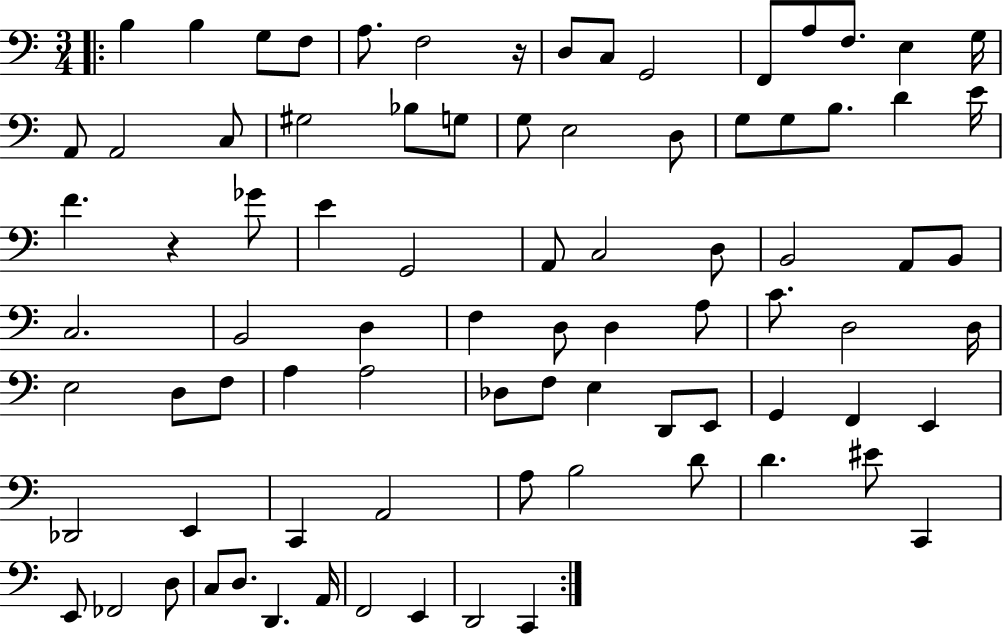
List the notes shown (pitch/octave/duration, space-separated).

B3/q B3/q G3/e F3/e A3/e. F3/h R/s D3/e C3/e G2/h F2/e A3/e F3/e. E3/q G3/s A2/e A2/h C3/e G#3/h Bb3/e G3/e G3/e E3/h D3/e G3/e G3/e B3/e. D4/q E4/s F4/q. R/q Gb4/e E4/q G2/h A2/e C3/h D3/e B2/h A2/e B2/e C3/h. B2/h D3/q F3/q D3/e D3/q A3/e C4/e. D3/h D3/s E3/h D3/e F3/e A3/q A3/h Db3/e F3/e E3/q D2/e E2/e G2/q F2/q E2/q Db2/h E2/q C2/q A2/h A3/e B3/h D4/e D4/q. E#4/e C2/q E2/e Fb2/h D3/e C3/e D3/e. D2/q. A2/s F2/h E2/q D2/h C2/q